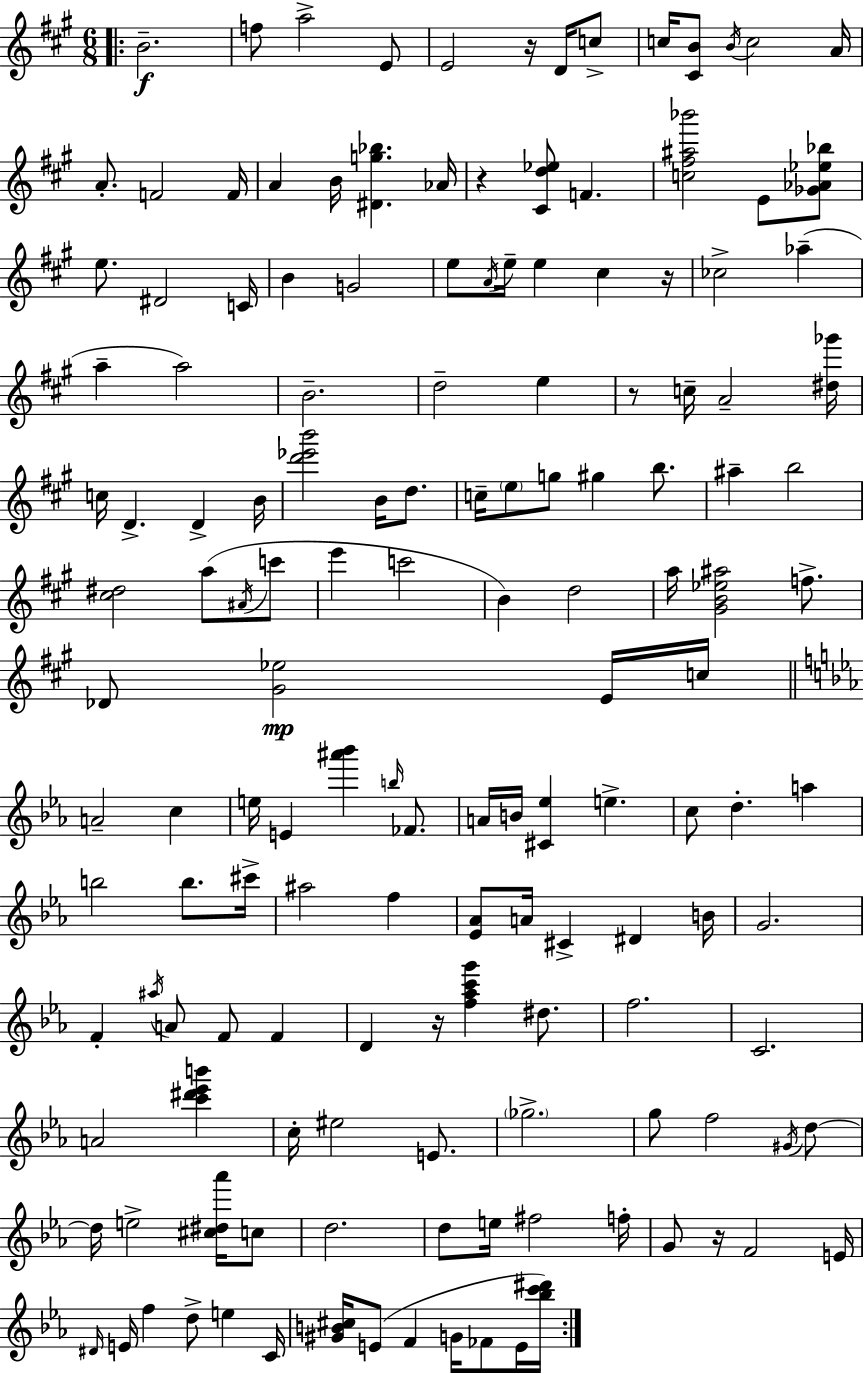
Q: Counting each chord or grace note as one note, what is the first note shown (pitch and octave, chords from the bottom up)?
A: B4